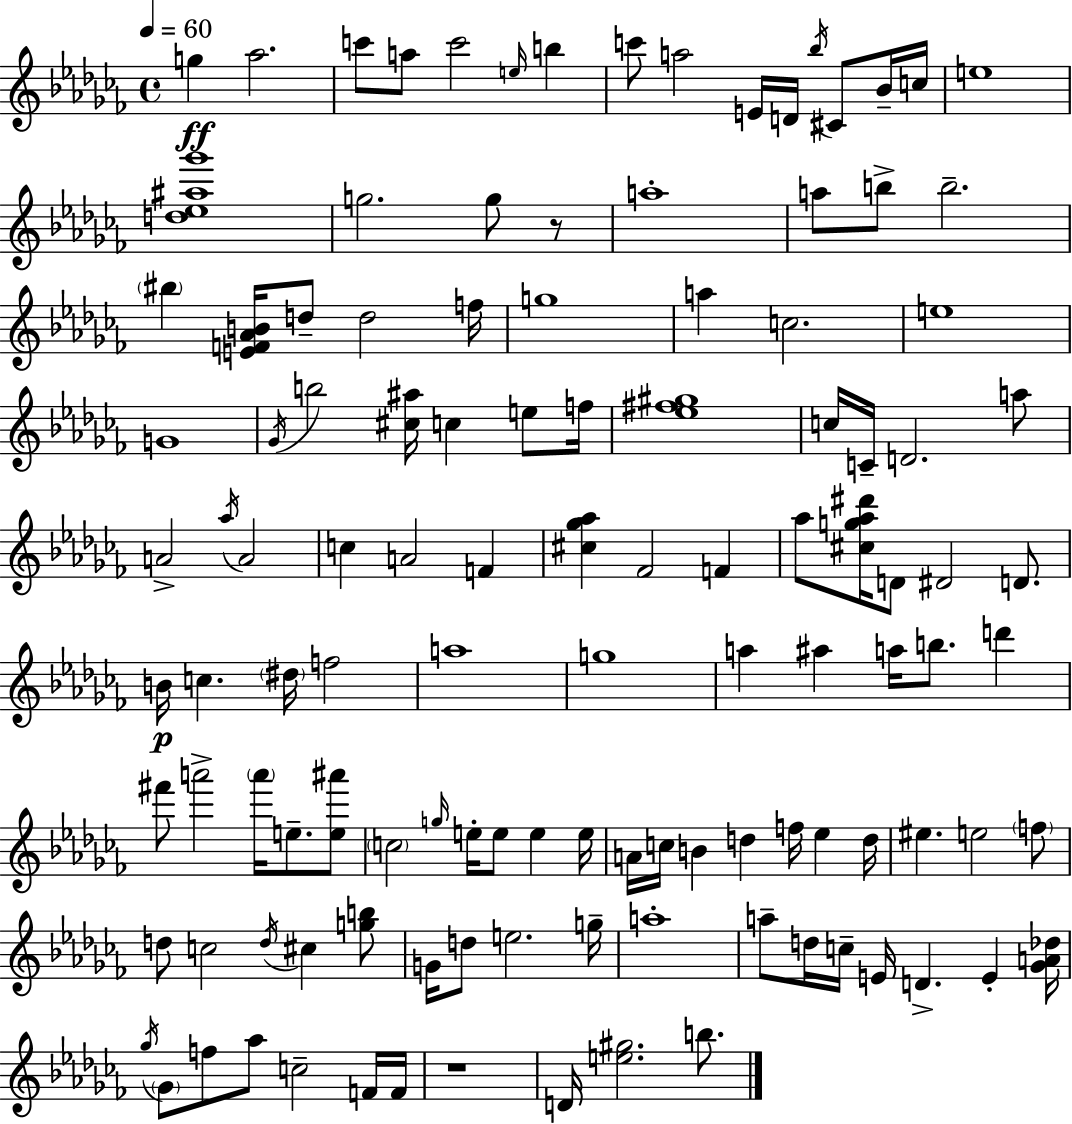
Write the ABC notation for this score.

X:1
T:
M:C
L:1/8
Q:1/4=60
K:Abm
!ff!=g2 a6 | =c' =a =c'4 {=e/2} =b2 | =c' =a4 =E/2 =D/2 {/b/2} ^C !tenuto!B/2 =c/2 | =e8 |
[=de^ag']8 | =g6 =g z | .=a8 | =a !accent!=b !tenuto!=b6 |
^b2 [=E=FA=B]/2 !tenuto!=d =d4 =f/2 | =g8 | =a2 =c6 | =e8 |
=G8 | {/G/2} =b4 [^c^a]/2 =c2 =e =f/2 | [e^f^g]8 | =c/2 !tenuto!=C/2 =D6 =a |
!accent!=A4 {/_a/2} =A4 | =c2 =A4 =F2 | [^cga]2 F4 =F2 | a [^c=ga^d']/2 =D ^D4 =D3/2 |
!p!=B/2 =c3 ^d/2 =f4 | =a8 | =g8 | =a2 ^a2 =a/2 =b3/2 =d'2 |
^f' !accent!=a'4 =a'/2 !tenuto!=e3/2 [=e^a'] | =c4 {=g/2} .=e/2 =e =e2 =e/2 | =A/2 =c/2 =B2 =d2 =f/2 e2 =d/2 | ^e3 =e4 =f |
=d =c4 {/=d/2} ^c2 [=g=b] | =G/2 =d =e6 !tenuto!=g/2 | .=a8 | !tenuto!=a =d/2 !tenuto!=c/2 =E/2 !accent!=D3 .=E2 [G=A_d]/2 |
{/g/2} G =f a !tenuto!=c4 =F/2 =F/2 | z8 | =D/2 [=e^g]6 =b3/2 |]